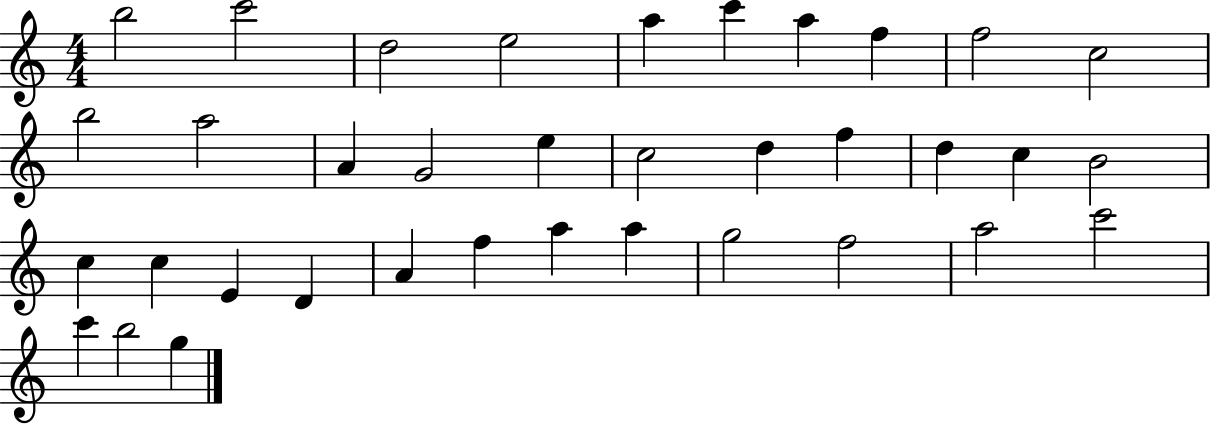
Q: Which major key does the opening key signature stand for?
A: C major